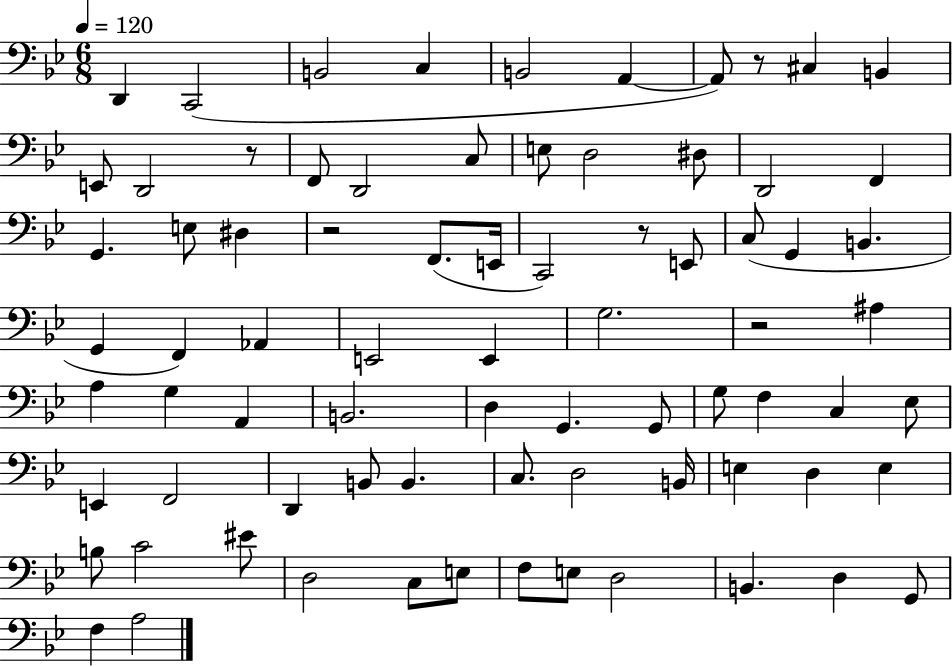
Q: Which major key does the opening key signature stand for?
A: Bb major